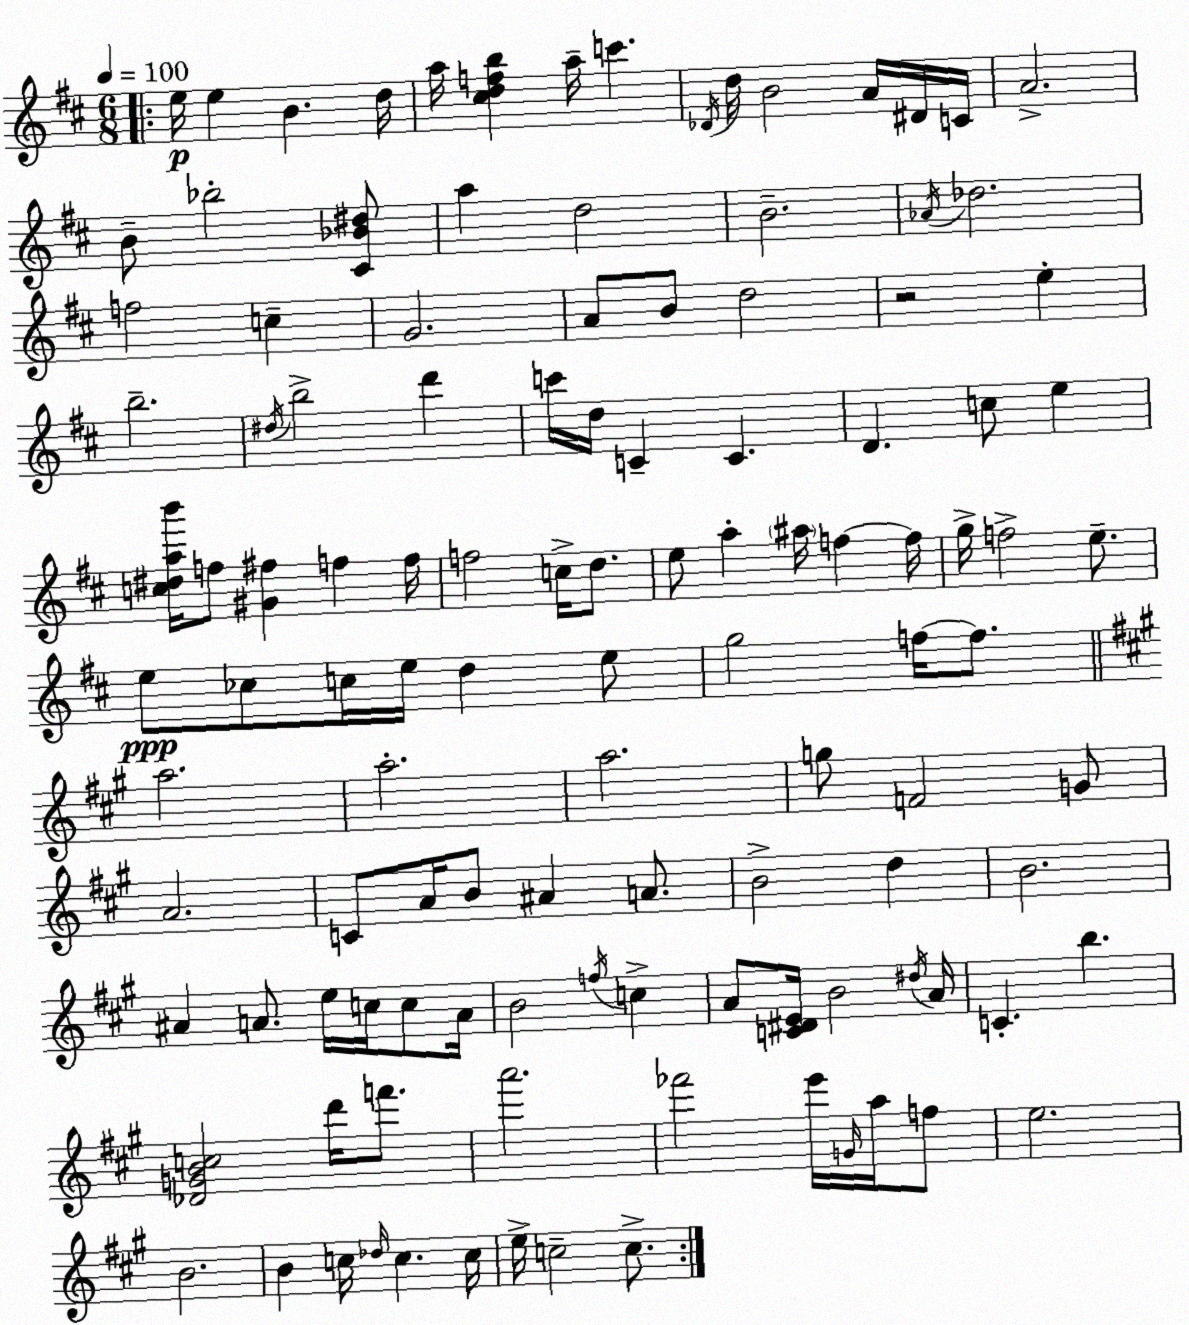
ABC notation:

X:1
T:
M:6/8
L:1/8
Q:1/4=100
K:D
|: !p!e/2 e2 B3 d/2 | a/2 [cd=fb]2 !tenuto!a/2 =c'3 | {/_D/2} =d/2 B4 A/2 ^D/2 =C/2 | !accent!A6 |
!tenuto!B ._b4 [C_B^d] | a2 d4 | !tenuto!B6 | {/_A/2} _d6 |
=f4 !tenuto!=c2 | G6 | A B d4 | z4 .e2 |
!tenuto!b6 | {/^d/2} !accent!b4 =d'2 | =c'/2 d/2 !tenuto!=C2 =C3 | D3 =c e2 |
[=c^dab']/2 =f [^G^f]2 =f2 =f/2 | =f4 !accent!=c/2 d3/2 | e .a2 ^a/2 =f2- =f/2 | !accent!g/2 !accent!=f4 !tenuto!e3/2 |
!ppp!e _c =c/2 e/2 d2 e | g4 =f/2- =f3/2 ||
K:A
a6 | .a6 | a6 | =g =F4 =G |
A6 | =C A/2 B ^A2 =A3/2 | !accent!B4 d2 | B6 |
^A2 =A3/2 e/2 =c/2 =c =A/2 | B4 {/=f/2} !accent!=c2 | A [=C^DE]/2 B4 {/^d/2} A/2 | .=C3 b3 |
[_D=GB=c]4 =d'/2 =f'3/2 | a'6 | _f'4 e'/2 {=G/2} a/2 =f | e6 |
B6 | B2 =c/2 {_d/2} =c3 =c/2 | !accent!e/2 !tenuto!=c4 !accent!=c3/2 :|